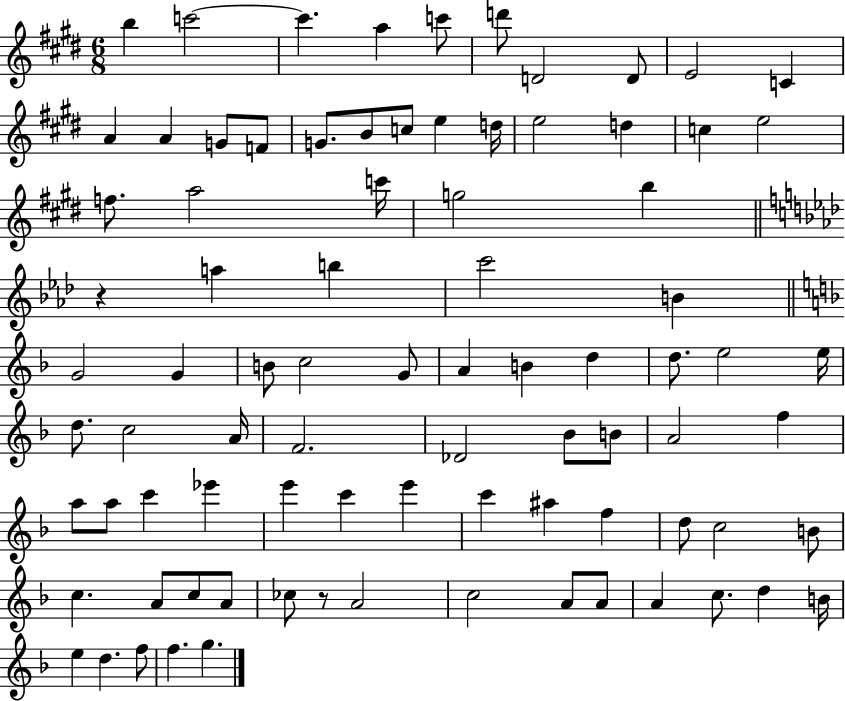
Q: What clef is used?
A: treble